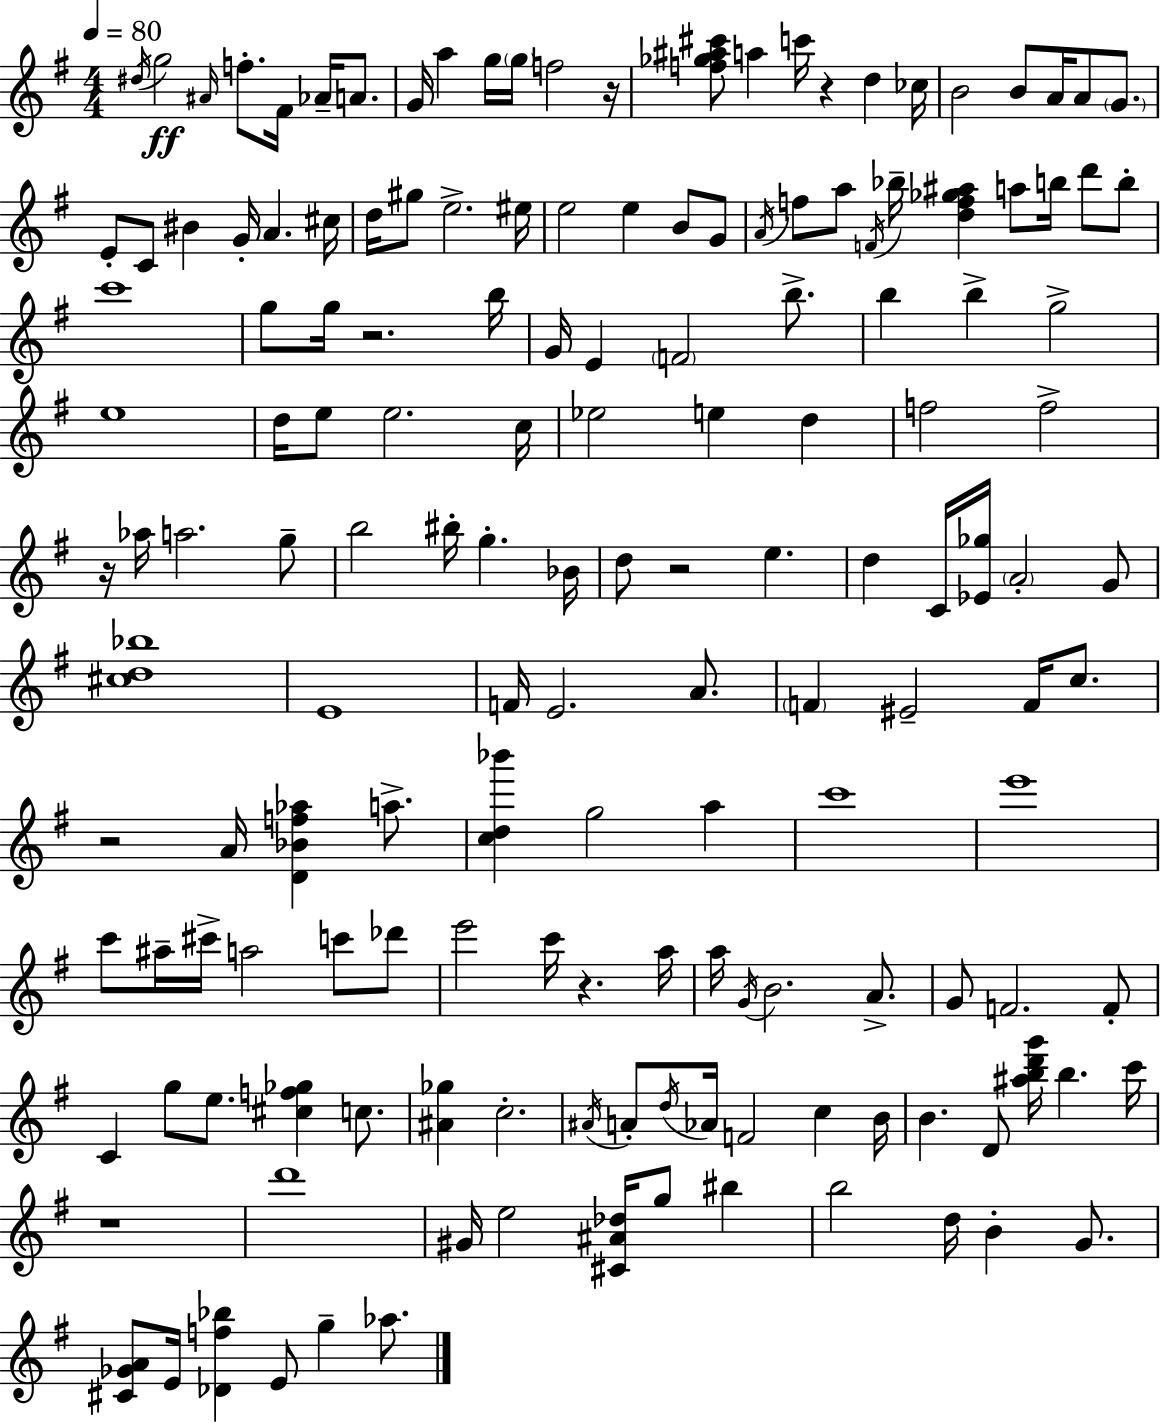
{D#5/s} G5/h {A#4/s} F5/e. F#4/s Ab4/s A4/e. G4/s A5/q G5/s G5/s F5/h R/s [F5,Gb5,A#5,C#6]/e A5/q C6/s R/q D5/q Cb5/s B4/h B4/e A4/s A4/e G4/e. E4/e C4/e B#4/q G4/s A4/q. C#5/s D5/s G#5/e E5/h. E#5/s E5/h E5/q B4/e G4/e {A4/s} F5/e A5/e {F4/s} Bb5/s [D5,F5,Gb5,A#5]/q A5/e B5/s D6/e B5/e C6/w G5/e G5/s R/h. B5/s G4/s E4/q F4/h B5/e. B5/q B5/q G5/h E5/w D5/s E5/e E5/h. C5/s Eb5/h E5/q D5/q F5/h F5/h R/s Ab5/s A5/h. G5/e B5/h B#5/s G5/q. Bb4/s D5/e R/h E5/q. D5/q C4/s [Eb4,Gb5]/s A4/h G4/e [C#5,D5,Bb5]/w E4/w F4/s E4/h. A4/e. F4/q E#4/h F4/s C5/e. R/h A4/s [D4,Bb4,F5,Ab5]/q A5/e. [C5,D5,Bb6]/q G5/h A5/q C6/w E6/w C6/e A#5/s C#6/s A5/h C6/e Db6/e E6/h C6/s R/q. A5/s A5/s {G4/s} B4/h. A4/e. G4/e F4/h. F4/e C4/q G5/e E5/e. [C#5,F5,Gb5]/q C5/e. [A#4,Gb5]/q C5/h. {A#4/s} A4/e {D5/s} Ab4/s F4/h C5/q B4/s B4/q. D4/e [A#5,B5,D6,G6]/s B5/q. C6/s R/w D6/w G#4/s E5/h [C#4,A#4,Db5]/s G5/e B#5/q B5/h D5/s B4/q G4/e. [C#4,Gb4,A4]/e E4/s [Db4,F5,Bb5]/q E4/e G5/q Ab5/e.